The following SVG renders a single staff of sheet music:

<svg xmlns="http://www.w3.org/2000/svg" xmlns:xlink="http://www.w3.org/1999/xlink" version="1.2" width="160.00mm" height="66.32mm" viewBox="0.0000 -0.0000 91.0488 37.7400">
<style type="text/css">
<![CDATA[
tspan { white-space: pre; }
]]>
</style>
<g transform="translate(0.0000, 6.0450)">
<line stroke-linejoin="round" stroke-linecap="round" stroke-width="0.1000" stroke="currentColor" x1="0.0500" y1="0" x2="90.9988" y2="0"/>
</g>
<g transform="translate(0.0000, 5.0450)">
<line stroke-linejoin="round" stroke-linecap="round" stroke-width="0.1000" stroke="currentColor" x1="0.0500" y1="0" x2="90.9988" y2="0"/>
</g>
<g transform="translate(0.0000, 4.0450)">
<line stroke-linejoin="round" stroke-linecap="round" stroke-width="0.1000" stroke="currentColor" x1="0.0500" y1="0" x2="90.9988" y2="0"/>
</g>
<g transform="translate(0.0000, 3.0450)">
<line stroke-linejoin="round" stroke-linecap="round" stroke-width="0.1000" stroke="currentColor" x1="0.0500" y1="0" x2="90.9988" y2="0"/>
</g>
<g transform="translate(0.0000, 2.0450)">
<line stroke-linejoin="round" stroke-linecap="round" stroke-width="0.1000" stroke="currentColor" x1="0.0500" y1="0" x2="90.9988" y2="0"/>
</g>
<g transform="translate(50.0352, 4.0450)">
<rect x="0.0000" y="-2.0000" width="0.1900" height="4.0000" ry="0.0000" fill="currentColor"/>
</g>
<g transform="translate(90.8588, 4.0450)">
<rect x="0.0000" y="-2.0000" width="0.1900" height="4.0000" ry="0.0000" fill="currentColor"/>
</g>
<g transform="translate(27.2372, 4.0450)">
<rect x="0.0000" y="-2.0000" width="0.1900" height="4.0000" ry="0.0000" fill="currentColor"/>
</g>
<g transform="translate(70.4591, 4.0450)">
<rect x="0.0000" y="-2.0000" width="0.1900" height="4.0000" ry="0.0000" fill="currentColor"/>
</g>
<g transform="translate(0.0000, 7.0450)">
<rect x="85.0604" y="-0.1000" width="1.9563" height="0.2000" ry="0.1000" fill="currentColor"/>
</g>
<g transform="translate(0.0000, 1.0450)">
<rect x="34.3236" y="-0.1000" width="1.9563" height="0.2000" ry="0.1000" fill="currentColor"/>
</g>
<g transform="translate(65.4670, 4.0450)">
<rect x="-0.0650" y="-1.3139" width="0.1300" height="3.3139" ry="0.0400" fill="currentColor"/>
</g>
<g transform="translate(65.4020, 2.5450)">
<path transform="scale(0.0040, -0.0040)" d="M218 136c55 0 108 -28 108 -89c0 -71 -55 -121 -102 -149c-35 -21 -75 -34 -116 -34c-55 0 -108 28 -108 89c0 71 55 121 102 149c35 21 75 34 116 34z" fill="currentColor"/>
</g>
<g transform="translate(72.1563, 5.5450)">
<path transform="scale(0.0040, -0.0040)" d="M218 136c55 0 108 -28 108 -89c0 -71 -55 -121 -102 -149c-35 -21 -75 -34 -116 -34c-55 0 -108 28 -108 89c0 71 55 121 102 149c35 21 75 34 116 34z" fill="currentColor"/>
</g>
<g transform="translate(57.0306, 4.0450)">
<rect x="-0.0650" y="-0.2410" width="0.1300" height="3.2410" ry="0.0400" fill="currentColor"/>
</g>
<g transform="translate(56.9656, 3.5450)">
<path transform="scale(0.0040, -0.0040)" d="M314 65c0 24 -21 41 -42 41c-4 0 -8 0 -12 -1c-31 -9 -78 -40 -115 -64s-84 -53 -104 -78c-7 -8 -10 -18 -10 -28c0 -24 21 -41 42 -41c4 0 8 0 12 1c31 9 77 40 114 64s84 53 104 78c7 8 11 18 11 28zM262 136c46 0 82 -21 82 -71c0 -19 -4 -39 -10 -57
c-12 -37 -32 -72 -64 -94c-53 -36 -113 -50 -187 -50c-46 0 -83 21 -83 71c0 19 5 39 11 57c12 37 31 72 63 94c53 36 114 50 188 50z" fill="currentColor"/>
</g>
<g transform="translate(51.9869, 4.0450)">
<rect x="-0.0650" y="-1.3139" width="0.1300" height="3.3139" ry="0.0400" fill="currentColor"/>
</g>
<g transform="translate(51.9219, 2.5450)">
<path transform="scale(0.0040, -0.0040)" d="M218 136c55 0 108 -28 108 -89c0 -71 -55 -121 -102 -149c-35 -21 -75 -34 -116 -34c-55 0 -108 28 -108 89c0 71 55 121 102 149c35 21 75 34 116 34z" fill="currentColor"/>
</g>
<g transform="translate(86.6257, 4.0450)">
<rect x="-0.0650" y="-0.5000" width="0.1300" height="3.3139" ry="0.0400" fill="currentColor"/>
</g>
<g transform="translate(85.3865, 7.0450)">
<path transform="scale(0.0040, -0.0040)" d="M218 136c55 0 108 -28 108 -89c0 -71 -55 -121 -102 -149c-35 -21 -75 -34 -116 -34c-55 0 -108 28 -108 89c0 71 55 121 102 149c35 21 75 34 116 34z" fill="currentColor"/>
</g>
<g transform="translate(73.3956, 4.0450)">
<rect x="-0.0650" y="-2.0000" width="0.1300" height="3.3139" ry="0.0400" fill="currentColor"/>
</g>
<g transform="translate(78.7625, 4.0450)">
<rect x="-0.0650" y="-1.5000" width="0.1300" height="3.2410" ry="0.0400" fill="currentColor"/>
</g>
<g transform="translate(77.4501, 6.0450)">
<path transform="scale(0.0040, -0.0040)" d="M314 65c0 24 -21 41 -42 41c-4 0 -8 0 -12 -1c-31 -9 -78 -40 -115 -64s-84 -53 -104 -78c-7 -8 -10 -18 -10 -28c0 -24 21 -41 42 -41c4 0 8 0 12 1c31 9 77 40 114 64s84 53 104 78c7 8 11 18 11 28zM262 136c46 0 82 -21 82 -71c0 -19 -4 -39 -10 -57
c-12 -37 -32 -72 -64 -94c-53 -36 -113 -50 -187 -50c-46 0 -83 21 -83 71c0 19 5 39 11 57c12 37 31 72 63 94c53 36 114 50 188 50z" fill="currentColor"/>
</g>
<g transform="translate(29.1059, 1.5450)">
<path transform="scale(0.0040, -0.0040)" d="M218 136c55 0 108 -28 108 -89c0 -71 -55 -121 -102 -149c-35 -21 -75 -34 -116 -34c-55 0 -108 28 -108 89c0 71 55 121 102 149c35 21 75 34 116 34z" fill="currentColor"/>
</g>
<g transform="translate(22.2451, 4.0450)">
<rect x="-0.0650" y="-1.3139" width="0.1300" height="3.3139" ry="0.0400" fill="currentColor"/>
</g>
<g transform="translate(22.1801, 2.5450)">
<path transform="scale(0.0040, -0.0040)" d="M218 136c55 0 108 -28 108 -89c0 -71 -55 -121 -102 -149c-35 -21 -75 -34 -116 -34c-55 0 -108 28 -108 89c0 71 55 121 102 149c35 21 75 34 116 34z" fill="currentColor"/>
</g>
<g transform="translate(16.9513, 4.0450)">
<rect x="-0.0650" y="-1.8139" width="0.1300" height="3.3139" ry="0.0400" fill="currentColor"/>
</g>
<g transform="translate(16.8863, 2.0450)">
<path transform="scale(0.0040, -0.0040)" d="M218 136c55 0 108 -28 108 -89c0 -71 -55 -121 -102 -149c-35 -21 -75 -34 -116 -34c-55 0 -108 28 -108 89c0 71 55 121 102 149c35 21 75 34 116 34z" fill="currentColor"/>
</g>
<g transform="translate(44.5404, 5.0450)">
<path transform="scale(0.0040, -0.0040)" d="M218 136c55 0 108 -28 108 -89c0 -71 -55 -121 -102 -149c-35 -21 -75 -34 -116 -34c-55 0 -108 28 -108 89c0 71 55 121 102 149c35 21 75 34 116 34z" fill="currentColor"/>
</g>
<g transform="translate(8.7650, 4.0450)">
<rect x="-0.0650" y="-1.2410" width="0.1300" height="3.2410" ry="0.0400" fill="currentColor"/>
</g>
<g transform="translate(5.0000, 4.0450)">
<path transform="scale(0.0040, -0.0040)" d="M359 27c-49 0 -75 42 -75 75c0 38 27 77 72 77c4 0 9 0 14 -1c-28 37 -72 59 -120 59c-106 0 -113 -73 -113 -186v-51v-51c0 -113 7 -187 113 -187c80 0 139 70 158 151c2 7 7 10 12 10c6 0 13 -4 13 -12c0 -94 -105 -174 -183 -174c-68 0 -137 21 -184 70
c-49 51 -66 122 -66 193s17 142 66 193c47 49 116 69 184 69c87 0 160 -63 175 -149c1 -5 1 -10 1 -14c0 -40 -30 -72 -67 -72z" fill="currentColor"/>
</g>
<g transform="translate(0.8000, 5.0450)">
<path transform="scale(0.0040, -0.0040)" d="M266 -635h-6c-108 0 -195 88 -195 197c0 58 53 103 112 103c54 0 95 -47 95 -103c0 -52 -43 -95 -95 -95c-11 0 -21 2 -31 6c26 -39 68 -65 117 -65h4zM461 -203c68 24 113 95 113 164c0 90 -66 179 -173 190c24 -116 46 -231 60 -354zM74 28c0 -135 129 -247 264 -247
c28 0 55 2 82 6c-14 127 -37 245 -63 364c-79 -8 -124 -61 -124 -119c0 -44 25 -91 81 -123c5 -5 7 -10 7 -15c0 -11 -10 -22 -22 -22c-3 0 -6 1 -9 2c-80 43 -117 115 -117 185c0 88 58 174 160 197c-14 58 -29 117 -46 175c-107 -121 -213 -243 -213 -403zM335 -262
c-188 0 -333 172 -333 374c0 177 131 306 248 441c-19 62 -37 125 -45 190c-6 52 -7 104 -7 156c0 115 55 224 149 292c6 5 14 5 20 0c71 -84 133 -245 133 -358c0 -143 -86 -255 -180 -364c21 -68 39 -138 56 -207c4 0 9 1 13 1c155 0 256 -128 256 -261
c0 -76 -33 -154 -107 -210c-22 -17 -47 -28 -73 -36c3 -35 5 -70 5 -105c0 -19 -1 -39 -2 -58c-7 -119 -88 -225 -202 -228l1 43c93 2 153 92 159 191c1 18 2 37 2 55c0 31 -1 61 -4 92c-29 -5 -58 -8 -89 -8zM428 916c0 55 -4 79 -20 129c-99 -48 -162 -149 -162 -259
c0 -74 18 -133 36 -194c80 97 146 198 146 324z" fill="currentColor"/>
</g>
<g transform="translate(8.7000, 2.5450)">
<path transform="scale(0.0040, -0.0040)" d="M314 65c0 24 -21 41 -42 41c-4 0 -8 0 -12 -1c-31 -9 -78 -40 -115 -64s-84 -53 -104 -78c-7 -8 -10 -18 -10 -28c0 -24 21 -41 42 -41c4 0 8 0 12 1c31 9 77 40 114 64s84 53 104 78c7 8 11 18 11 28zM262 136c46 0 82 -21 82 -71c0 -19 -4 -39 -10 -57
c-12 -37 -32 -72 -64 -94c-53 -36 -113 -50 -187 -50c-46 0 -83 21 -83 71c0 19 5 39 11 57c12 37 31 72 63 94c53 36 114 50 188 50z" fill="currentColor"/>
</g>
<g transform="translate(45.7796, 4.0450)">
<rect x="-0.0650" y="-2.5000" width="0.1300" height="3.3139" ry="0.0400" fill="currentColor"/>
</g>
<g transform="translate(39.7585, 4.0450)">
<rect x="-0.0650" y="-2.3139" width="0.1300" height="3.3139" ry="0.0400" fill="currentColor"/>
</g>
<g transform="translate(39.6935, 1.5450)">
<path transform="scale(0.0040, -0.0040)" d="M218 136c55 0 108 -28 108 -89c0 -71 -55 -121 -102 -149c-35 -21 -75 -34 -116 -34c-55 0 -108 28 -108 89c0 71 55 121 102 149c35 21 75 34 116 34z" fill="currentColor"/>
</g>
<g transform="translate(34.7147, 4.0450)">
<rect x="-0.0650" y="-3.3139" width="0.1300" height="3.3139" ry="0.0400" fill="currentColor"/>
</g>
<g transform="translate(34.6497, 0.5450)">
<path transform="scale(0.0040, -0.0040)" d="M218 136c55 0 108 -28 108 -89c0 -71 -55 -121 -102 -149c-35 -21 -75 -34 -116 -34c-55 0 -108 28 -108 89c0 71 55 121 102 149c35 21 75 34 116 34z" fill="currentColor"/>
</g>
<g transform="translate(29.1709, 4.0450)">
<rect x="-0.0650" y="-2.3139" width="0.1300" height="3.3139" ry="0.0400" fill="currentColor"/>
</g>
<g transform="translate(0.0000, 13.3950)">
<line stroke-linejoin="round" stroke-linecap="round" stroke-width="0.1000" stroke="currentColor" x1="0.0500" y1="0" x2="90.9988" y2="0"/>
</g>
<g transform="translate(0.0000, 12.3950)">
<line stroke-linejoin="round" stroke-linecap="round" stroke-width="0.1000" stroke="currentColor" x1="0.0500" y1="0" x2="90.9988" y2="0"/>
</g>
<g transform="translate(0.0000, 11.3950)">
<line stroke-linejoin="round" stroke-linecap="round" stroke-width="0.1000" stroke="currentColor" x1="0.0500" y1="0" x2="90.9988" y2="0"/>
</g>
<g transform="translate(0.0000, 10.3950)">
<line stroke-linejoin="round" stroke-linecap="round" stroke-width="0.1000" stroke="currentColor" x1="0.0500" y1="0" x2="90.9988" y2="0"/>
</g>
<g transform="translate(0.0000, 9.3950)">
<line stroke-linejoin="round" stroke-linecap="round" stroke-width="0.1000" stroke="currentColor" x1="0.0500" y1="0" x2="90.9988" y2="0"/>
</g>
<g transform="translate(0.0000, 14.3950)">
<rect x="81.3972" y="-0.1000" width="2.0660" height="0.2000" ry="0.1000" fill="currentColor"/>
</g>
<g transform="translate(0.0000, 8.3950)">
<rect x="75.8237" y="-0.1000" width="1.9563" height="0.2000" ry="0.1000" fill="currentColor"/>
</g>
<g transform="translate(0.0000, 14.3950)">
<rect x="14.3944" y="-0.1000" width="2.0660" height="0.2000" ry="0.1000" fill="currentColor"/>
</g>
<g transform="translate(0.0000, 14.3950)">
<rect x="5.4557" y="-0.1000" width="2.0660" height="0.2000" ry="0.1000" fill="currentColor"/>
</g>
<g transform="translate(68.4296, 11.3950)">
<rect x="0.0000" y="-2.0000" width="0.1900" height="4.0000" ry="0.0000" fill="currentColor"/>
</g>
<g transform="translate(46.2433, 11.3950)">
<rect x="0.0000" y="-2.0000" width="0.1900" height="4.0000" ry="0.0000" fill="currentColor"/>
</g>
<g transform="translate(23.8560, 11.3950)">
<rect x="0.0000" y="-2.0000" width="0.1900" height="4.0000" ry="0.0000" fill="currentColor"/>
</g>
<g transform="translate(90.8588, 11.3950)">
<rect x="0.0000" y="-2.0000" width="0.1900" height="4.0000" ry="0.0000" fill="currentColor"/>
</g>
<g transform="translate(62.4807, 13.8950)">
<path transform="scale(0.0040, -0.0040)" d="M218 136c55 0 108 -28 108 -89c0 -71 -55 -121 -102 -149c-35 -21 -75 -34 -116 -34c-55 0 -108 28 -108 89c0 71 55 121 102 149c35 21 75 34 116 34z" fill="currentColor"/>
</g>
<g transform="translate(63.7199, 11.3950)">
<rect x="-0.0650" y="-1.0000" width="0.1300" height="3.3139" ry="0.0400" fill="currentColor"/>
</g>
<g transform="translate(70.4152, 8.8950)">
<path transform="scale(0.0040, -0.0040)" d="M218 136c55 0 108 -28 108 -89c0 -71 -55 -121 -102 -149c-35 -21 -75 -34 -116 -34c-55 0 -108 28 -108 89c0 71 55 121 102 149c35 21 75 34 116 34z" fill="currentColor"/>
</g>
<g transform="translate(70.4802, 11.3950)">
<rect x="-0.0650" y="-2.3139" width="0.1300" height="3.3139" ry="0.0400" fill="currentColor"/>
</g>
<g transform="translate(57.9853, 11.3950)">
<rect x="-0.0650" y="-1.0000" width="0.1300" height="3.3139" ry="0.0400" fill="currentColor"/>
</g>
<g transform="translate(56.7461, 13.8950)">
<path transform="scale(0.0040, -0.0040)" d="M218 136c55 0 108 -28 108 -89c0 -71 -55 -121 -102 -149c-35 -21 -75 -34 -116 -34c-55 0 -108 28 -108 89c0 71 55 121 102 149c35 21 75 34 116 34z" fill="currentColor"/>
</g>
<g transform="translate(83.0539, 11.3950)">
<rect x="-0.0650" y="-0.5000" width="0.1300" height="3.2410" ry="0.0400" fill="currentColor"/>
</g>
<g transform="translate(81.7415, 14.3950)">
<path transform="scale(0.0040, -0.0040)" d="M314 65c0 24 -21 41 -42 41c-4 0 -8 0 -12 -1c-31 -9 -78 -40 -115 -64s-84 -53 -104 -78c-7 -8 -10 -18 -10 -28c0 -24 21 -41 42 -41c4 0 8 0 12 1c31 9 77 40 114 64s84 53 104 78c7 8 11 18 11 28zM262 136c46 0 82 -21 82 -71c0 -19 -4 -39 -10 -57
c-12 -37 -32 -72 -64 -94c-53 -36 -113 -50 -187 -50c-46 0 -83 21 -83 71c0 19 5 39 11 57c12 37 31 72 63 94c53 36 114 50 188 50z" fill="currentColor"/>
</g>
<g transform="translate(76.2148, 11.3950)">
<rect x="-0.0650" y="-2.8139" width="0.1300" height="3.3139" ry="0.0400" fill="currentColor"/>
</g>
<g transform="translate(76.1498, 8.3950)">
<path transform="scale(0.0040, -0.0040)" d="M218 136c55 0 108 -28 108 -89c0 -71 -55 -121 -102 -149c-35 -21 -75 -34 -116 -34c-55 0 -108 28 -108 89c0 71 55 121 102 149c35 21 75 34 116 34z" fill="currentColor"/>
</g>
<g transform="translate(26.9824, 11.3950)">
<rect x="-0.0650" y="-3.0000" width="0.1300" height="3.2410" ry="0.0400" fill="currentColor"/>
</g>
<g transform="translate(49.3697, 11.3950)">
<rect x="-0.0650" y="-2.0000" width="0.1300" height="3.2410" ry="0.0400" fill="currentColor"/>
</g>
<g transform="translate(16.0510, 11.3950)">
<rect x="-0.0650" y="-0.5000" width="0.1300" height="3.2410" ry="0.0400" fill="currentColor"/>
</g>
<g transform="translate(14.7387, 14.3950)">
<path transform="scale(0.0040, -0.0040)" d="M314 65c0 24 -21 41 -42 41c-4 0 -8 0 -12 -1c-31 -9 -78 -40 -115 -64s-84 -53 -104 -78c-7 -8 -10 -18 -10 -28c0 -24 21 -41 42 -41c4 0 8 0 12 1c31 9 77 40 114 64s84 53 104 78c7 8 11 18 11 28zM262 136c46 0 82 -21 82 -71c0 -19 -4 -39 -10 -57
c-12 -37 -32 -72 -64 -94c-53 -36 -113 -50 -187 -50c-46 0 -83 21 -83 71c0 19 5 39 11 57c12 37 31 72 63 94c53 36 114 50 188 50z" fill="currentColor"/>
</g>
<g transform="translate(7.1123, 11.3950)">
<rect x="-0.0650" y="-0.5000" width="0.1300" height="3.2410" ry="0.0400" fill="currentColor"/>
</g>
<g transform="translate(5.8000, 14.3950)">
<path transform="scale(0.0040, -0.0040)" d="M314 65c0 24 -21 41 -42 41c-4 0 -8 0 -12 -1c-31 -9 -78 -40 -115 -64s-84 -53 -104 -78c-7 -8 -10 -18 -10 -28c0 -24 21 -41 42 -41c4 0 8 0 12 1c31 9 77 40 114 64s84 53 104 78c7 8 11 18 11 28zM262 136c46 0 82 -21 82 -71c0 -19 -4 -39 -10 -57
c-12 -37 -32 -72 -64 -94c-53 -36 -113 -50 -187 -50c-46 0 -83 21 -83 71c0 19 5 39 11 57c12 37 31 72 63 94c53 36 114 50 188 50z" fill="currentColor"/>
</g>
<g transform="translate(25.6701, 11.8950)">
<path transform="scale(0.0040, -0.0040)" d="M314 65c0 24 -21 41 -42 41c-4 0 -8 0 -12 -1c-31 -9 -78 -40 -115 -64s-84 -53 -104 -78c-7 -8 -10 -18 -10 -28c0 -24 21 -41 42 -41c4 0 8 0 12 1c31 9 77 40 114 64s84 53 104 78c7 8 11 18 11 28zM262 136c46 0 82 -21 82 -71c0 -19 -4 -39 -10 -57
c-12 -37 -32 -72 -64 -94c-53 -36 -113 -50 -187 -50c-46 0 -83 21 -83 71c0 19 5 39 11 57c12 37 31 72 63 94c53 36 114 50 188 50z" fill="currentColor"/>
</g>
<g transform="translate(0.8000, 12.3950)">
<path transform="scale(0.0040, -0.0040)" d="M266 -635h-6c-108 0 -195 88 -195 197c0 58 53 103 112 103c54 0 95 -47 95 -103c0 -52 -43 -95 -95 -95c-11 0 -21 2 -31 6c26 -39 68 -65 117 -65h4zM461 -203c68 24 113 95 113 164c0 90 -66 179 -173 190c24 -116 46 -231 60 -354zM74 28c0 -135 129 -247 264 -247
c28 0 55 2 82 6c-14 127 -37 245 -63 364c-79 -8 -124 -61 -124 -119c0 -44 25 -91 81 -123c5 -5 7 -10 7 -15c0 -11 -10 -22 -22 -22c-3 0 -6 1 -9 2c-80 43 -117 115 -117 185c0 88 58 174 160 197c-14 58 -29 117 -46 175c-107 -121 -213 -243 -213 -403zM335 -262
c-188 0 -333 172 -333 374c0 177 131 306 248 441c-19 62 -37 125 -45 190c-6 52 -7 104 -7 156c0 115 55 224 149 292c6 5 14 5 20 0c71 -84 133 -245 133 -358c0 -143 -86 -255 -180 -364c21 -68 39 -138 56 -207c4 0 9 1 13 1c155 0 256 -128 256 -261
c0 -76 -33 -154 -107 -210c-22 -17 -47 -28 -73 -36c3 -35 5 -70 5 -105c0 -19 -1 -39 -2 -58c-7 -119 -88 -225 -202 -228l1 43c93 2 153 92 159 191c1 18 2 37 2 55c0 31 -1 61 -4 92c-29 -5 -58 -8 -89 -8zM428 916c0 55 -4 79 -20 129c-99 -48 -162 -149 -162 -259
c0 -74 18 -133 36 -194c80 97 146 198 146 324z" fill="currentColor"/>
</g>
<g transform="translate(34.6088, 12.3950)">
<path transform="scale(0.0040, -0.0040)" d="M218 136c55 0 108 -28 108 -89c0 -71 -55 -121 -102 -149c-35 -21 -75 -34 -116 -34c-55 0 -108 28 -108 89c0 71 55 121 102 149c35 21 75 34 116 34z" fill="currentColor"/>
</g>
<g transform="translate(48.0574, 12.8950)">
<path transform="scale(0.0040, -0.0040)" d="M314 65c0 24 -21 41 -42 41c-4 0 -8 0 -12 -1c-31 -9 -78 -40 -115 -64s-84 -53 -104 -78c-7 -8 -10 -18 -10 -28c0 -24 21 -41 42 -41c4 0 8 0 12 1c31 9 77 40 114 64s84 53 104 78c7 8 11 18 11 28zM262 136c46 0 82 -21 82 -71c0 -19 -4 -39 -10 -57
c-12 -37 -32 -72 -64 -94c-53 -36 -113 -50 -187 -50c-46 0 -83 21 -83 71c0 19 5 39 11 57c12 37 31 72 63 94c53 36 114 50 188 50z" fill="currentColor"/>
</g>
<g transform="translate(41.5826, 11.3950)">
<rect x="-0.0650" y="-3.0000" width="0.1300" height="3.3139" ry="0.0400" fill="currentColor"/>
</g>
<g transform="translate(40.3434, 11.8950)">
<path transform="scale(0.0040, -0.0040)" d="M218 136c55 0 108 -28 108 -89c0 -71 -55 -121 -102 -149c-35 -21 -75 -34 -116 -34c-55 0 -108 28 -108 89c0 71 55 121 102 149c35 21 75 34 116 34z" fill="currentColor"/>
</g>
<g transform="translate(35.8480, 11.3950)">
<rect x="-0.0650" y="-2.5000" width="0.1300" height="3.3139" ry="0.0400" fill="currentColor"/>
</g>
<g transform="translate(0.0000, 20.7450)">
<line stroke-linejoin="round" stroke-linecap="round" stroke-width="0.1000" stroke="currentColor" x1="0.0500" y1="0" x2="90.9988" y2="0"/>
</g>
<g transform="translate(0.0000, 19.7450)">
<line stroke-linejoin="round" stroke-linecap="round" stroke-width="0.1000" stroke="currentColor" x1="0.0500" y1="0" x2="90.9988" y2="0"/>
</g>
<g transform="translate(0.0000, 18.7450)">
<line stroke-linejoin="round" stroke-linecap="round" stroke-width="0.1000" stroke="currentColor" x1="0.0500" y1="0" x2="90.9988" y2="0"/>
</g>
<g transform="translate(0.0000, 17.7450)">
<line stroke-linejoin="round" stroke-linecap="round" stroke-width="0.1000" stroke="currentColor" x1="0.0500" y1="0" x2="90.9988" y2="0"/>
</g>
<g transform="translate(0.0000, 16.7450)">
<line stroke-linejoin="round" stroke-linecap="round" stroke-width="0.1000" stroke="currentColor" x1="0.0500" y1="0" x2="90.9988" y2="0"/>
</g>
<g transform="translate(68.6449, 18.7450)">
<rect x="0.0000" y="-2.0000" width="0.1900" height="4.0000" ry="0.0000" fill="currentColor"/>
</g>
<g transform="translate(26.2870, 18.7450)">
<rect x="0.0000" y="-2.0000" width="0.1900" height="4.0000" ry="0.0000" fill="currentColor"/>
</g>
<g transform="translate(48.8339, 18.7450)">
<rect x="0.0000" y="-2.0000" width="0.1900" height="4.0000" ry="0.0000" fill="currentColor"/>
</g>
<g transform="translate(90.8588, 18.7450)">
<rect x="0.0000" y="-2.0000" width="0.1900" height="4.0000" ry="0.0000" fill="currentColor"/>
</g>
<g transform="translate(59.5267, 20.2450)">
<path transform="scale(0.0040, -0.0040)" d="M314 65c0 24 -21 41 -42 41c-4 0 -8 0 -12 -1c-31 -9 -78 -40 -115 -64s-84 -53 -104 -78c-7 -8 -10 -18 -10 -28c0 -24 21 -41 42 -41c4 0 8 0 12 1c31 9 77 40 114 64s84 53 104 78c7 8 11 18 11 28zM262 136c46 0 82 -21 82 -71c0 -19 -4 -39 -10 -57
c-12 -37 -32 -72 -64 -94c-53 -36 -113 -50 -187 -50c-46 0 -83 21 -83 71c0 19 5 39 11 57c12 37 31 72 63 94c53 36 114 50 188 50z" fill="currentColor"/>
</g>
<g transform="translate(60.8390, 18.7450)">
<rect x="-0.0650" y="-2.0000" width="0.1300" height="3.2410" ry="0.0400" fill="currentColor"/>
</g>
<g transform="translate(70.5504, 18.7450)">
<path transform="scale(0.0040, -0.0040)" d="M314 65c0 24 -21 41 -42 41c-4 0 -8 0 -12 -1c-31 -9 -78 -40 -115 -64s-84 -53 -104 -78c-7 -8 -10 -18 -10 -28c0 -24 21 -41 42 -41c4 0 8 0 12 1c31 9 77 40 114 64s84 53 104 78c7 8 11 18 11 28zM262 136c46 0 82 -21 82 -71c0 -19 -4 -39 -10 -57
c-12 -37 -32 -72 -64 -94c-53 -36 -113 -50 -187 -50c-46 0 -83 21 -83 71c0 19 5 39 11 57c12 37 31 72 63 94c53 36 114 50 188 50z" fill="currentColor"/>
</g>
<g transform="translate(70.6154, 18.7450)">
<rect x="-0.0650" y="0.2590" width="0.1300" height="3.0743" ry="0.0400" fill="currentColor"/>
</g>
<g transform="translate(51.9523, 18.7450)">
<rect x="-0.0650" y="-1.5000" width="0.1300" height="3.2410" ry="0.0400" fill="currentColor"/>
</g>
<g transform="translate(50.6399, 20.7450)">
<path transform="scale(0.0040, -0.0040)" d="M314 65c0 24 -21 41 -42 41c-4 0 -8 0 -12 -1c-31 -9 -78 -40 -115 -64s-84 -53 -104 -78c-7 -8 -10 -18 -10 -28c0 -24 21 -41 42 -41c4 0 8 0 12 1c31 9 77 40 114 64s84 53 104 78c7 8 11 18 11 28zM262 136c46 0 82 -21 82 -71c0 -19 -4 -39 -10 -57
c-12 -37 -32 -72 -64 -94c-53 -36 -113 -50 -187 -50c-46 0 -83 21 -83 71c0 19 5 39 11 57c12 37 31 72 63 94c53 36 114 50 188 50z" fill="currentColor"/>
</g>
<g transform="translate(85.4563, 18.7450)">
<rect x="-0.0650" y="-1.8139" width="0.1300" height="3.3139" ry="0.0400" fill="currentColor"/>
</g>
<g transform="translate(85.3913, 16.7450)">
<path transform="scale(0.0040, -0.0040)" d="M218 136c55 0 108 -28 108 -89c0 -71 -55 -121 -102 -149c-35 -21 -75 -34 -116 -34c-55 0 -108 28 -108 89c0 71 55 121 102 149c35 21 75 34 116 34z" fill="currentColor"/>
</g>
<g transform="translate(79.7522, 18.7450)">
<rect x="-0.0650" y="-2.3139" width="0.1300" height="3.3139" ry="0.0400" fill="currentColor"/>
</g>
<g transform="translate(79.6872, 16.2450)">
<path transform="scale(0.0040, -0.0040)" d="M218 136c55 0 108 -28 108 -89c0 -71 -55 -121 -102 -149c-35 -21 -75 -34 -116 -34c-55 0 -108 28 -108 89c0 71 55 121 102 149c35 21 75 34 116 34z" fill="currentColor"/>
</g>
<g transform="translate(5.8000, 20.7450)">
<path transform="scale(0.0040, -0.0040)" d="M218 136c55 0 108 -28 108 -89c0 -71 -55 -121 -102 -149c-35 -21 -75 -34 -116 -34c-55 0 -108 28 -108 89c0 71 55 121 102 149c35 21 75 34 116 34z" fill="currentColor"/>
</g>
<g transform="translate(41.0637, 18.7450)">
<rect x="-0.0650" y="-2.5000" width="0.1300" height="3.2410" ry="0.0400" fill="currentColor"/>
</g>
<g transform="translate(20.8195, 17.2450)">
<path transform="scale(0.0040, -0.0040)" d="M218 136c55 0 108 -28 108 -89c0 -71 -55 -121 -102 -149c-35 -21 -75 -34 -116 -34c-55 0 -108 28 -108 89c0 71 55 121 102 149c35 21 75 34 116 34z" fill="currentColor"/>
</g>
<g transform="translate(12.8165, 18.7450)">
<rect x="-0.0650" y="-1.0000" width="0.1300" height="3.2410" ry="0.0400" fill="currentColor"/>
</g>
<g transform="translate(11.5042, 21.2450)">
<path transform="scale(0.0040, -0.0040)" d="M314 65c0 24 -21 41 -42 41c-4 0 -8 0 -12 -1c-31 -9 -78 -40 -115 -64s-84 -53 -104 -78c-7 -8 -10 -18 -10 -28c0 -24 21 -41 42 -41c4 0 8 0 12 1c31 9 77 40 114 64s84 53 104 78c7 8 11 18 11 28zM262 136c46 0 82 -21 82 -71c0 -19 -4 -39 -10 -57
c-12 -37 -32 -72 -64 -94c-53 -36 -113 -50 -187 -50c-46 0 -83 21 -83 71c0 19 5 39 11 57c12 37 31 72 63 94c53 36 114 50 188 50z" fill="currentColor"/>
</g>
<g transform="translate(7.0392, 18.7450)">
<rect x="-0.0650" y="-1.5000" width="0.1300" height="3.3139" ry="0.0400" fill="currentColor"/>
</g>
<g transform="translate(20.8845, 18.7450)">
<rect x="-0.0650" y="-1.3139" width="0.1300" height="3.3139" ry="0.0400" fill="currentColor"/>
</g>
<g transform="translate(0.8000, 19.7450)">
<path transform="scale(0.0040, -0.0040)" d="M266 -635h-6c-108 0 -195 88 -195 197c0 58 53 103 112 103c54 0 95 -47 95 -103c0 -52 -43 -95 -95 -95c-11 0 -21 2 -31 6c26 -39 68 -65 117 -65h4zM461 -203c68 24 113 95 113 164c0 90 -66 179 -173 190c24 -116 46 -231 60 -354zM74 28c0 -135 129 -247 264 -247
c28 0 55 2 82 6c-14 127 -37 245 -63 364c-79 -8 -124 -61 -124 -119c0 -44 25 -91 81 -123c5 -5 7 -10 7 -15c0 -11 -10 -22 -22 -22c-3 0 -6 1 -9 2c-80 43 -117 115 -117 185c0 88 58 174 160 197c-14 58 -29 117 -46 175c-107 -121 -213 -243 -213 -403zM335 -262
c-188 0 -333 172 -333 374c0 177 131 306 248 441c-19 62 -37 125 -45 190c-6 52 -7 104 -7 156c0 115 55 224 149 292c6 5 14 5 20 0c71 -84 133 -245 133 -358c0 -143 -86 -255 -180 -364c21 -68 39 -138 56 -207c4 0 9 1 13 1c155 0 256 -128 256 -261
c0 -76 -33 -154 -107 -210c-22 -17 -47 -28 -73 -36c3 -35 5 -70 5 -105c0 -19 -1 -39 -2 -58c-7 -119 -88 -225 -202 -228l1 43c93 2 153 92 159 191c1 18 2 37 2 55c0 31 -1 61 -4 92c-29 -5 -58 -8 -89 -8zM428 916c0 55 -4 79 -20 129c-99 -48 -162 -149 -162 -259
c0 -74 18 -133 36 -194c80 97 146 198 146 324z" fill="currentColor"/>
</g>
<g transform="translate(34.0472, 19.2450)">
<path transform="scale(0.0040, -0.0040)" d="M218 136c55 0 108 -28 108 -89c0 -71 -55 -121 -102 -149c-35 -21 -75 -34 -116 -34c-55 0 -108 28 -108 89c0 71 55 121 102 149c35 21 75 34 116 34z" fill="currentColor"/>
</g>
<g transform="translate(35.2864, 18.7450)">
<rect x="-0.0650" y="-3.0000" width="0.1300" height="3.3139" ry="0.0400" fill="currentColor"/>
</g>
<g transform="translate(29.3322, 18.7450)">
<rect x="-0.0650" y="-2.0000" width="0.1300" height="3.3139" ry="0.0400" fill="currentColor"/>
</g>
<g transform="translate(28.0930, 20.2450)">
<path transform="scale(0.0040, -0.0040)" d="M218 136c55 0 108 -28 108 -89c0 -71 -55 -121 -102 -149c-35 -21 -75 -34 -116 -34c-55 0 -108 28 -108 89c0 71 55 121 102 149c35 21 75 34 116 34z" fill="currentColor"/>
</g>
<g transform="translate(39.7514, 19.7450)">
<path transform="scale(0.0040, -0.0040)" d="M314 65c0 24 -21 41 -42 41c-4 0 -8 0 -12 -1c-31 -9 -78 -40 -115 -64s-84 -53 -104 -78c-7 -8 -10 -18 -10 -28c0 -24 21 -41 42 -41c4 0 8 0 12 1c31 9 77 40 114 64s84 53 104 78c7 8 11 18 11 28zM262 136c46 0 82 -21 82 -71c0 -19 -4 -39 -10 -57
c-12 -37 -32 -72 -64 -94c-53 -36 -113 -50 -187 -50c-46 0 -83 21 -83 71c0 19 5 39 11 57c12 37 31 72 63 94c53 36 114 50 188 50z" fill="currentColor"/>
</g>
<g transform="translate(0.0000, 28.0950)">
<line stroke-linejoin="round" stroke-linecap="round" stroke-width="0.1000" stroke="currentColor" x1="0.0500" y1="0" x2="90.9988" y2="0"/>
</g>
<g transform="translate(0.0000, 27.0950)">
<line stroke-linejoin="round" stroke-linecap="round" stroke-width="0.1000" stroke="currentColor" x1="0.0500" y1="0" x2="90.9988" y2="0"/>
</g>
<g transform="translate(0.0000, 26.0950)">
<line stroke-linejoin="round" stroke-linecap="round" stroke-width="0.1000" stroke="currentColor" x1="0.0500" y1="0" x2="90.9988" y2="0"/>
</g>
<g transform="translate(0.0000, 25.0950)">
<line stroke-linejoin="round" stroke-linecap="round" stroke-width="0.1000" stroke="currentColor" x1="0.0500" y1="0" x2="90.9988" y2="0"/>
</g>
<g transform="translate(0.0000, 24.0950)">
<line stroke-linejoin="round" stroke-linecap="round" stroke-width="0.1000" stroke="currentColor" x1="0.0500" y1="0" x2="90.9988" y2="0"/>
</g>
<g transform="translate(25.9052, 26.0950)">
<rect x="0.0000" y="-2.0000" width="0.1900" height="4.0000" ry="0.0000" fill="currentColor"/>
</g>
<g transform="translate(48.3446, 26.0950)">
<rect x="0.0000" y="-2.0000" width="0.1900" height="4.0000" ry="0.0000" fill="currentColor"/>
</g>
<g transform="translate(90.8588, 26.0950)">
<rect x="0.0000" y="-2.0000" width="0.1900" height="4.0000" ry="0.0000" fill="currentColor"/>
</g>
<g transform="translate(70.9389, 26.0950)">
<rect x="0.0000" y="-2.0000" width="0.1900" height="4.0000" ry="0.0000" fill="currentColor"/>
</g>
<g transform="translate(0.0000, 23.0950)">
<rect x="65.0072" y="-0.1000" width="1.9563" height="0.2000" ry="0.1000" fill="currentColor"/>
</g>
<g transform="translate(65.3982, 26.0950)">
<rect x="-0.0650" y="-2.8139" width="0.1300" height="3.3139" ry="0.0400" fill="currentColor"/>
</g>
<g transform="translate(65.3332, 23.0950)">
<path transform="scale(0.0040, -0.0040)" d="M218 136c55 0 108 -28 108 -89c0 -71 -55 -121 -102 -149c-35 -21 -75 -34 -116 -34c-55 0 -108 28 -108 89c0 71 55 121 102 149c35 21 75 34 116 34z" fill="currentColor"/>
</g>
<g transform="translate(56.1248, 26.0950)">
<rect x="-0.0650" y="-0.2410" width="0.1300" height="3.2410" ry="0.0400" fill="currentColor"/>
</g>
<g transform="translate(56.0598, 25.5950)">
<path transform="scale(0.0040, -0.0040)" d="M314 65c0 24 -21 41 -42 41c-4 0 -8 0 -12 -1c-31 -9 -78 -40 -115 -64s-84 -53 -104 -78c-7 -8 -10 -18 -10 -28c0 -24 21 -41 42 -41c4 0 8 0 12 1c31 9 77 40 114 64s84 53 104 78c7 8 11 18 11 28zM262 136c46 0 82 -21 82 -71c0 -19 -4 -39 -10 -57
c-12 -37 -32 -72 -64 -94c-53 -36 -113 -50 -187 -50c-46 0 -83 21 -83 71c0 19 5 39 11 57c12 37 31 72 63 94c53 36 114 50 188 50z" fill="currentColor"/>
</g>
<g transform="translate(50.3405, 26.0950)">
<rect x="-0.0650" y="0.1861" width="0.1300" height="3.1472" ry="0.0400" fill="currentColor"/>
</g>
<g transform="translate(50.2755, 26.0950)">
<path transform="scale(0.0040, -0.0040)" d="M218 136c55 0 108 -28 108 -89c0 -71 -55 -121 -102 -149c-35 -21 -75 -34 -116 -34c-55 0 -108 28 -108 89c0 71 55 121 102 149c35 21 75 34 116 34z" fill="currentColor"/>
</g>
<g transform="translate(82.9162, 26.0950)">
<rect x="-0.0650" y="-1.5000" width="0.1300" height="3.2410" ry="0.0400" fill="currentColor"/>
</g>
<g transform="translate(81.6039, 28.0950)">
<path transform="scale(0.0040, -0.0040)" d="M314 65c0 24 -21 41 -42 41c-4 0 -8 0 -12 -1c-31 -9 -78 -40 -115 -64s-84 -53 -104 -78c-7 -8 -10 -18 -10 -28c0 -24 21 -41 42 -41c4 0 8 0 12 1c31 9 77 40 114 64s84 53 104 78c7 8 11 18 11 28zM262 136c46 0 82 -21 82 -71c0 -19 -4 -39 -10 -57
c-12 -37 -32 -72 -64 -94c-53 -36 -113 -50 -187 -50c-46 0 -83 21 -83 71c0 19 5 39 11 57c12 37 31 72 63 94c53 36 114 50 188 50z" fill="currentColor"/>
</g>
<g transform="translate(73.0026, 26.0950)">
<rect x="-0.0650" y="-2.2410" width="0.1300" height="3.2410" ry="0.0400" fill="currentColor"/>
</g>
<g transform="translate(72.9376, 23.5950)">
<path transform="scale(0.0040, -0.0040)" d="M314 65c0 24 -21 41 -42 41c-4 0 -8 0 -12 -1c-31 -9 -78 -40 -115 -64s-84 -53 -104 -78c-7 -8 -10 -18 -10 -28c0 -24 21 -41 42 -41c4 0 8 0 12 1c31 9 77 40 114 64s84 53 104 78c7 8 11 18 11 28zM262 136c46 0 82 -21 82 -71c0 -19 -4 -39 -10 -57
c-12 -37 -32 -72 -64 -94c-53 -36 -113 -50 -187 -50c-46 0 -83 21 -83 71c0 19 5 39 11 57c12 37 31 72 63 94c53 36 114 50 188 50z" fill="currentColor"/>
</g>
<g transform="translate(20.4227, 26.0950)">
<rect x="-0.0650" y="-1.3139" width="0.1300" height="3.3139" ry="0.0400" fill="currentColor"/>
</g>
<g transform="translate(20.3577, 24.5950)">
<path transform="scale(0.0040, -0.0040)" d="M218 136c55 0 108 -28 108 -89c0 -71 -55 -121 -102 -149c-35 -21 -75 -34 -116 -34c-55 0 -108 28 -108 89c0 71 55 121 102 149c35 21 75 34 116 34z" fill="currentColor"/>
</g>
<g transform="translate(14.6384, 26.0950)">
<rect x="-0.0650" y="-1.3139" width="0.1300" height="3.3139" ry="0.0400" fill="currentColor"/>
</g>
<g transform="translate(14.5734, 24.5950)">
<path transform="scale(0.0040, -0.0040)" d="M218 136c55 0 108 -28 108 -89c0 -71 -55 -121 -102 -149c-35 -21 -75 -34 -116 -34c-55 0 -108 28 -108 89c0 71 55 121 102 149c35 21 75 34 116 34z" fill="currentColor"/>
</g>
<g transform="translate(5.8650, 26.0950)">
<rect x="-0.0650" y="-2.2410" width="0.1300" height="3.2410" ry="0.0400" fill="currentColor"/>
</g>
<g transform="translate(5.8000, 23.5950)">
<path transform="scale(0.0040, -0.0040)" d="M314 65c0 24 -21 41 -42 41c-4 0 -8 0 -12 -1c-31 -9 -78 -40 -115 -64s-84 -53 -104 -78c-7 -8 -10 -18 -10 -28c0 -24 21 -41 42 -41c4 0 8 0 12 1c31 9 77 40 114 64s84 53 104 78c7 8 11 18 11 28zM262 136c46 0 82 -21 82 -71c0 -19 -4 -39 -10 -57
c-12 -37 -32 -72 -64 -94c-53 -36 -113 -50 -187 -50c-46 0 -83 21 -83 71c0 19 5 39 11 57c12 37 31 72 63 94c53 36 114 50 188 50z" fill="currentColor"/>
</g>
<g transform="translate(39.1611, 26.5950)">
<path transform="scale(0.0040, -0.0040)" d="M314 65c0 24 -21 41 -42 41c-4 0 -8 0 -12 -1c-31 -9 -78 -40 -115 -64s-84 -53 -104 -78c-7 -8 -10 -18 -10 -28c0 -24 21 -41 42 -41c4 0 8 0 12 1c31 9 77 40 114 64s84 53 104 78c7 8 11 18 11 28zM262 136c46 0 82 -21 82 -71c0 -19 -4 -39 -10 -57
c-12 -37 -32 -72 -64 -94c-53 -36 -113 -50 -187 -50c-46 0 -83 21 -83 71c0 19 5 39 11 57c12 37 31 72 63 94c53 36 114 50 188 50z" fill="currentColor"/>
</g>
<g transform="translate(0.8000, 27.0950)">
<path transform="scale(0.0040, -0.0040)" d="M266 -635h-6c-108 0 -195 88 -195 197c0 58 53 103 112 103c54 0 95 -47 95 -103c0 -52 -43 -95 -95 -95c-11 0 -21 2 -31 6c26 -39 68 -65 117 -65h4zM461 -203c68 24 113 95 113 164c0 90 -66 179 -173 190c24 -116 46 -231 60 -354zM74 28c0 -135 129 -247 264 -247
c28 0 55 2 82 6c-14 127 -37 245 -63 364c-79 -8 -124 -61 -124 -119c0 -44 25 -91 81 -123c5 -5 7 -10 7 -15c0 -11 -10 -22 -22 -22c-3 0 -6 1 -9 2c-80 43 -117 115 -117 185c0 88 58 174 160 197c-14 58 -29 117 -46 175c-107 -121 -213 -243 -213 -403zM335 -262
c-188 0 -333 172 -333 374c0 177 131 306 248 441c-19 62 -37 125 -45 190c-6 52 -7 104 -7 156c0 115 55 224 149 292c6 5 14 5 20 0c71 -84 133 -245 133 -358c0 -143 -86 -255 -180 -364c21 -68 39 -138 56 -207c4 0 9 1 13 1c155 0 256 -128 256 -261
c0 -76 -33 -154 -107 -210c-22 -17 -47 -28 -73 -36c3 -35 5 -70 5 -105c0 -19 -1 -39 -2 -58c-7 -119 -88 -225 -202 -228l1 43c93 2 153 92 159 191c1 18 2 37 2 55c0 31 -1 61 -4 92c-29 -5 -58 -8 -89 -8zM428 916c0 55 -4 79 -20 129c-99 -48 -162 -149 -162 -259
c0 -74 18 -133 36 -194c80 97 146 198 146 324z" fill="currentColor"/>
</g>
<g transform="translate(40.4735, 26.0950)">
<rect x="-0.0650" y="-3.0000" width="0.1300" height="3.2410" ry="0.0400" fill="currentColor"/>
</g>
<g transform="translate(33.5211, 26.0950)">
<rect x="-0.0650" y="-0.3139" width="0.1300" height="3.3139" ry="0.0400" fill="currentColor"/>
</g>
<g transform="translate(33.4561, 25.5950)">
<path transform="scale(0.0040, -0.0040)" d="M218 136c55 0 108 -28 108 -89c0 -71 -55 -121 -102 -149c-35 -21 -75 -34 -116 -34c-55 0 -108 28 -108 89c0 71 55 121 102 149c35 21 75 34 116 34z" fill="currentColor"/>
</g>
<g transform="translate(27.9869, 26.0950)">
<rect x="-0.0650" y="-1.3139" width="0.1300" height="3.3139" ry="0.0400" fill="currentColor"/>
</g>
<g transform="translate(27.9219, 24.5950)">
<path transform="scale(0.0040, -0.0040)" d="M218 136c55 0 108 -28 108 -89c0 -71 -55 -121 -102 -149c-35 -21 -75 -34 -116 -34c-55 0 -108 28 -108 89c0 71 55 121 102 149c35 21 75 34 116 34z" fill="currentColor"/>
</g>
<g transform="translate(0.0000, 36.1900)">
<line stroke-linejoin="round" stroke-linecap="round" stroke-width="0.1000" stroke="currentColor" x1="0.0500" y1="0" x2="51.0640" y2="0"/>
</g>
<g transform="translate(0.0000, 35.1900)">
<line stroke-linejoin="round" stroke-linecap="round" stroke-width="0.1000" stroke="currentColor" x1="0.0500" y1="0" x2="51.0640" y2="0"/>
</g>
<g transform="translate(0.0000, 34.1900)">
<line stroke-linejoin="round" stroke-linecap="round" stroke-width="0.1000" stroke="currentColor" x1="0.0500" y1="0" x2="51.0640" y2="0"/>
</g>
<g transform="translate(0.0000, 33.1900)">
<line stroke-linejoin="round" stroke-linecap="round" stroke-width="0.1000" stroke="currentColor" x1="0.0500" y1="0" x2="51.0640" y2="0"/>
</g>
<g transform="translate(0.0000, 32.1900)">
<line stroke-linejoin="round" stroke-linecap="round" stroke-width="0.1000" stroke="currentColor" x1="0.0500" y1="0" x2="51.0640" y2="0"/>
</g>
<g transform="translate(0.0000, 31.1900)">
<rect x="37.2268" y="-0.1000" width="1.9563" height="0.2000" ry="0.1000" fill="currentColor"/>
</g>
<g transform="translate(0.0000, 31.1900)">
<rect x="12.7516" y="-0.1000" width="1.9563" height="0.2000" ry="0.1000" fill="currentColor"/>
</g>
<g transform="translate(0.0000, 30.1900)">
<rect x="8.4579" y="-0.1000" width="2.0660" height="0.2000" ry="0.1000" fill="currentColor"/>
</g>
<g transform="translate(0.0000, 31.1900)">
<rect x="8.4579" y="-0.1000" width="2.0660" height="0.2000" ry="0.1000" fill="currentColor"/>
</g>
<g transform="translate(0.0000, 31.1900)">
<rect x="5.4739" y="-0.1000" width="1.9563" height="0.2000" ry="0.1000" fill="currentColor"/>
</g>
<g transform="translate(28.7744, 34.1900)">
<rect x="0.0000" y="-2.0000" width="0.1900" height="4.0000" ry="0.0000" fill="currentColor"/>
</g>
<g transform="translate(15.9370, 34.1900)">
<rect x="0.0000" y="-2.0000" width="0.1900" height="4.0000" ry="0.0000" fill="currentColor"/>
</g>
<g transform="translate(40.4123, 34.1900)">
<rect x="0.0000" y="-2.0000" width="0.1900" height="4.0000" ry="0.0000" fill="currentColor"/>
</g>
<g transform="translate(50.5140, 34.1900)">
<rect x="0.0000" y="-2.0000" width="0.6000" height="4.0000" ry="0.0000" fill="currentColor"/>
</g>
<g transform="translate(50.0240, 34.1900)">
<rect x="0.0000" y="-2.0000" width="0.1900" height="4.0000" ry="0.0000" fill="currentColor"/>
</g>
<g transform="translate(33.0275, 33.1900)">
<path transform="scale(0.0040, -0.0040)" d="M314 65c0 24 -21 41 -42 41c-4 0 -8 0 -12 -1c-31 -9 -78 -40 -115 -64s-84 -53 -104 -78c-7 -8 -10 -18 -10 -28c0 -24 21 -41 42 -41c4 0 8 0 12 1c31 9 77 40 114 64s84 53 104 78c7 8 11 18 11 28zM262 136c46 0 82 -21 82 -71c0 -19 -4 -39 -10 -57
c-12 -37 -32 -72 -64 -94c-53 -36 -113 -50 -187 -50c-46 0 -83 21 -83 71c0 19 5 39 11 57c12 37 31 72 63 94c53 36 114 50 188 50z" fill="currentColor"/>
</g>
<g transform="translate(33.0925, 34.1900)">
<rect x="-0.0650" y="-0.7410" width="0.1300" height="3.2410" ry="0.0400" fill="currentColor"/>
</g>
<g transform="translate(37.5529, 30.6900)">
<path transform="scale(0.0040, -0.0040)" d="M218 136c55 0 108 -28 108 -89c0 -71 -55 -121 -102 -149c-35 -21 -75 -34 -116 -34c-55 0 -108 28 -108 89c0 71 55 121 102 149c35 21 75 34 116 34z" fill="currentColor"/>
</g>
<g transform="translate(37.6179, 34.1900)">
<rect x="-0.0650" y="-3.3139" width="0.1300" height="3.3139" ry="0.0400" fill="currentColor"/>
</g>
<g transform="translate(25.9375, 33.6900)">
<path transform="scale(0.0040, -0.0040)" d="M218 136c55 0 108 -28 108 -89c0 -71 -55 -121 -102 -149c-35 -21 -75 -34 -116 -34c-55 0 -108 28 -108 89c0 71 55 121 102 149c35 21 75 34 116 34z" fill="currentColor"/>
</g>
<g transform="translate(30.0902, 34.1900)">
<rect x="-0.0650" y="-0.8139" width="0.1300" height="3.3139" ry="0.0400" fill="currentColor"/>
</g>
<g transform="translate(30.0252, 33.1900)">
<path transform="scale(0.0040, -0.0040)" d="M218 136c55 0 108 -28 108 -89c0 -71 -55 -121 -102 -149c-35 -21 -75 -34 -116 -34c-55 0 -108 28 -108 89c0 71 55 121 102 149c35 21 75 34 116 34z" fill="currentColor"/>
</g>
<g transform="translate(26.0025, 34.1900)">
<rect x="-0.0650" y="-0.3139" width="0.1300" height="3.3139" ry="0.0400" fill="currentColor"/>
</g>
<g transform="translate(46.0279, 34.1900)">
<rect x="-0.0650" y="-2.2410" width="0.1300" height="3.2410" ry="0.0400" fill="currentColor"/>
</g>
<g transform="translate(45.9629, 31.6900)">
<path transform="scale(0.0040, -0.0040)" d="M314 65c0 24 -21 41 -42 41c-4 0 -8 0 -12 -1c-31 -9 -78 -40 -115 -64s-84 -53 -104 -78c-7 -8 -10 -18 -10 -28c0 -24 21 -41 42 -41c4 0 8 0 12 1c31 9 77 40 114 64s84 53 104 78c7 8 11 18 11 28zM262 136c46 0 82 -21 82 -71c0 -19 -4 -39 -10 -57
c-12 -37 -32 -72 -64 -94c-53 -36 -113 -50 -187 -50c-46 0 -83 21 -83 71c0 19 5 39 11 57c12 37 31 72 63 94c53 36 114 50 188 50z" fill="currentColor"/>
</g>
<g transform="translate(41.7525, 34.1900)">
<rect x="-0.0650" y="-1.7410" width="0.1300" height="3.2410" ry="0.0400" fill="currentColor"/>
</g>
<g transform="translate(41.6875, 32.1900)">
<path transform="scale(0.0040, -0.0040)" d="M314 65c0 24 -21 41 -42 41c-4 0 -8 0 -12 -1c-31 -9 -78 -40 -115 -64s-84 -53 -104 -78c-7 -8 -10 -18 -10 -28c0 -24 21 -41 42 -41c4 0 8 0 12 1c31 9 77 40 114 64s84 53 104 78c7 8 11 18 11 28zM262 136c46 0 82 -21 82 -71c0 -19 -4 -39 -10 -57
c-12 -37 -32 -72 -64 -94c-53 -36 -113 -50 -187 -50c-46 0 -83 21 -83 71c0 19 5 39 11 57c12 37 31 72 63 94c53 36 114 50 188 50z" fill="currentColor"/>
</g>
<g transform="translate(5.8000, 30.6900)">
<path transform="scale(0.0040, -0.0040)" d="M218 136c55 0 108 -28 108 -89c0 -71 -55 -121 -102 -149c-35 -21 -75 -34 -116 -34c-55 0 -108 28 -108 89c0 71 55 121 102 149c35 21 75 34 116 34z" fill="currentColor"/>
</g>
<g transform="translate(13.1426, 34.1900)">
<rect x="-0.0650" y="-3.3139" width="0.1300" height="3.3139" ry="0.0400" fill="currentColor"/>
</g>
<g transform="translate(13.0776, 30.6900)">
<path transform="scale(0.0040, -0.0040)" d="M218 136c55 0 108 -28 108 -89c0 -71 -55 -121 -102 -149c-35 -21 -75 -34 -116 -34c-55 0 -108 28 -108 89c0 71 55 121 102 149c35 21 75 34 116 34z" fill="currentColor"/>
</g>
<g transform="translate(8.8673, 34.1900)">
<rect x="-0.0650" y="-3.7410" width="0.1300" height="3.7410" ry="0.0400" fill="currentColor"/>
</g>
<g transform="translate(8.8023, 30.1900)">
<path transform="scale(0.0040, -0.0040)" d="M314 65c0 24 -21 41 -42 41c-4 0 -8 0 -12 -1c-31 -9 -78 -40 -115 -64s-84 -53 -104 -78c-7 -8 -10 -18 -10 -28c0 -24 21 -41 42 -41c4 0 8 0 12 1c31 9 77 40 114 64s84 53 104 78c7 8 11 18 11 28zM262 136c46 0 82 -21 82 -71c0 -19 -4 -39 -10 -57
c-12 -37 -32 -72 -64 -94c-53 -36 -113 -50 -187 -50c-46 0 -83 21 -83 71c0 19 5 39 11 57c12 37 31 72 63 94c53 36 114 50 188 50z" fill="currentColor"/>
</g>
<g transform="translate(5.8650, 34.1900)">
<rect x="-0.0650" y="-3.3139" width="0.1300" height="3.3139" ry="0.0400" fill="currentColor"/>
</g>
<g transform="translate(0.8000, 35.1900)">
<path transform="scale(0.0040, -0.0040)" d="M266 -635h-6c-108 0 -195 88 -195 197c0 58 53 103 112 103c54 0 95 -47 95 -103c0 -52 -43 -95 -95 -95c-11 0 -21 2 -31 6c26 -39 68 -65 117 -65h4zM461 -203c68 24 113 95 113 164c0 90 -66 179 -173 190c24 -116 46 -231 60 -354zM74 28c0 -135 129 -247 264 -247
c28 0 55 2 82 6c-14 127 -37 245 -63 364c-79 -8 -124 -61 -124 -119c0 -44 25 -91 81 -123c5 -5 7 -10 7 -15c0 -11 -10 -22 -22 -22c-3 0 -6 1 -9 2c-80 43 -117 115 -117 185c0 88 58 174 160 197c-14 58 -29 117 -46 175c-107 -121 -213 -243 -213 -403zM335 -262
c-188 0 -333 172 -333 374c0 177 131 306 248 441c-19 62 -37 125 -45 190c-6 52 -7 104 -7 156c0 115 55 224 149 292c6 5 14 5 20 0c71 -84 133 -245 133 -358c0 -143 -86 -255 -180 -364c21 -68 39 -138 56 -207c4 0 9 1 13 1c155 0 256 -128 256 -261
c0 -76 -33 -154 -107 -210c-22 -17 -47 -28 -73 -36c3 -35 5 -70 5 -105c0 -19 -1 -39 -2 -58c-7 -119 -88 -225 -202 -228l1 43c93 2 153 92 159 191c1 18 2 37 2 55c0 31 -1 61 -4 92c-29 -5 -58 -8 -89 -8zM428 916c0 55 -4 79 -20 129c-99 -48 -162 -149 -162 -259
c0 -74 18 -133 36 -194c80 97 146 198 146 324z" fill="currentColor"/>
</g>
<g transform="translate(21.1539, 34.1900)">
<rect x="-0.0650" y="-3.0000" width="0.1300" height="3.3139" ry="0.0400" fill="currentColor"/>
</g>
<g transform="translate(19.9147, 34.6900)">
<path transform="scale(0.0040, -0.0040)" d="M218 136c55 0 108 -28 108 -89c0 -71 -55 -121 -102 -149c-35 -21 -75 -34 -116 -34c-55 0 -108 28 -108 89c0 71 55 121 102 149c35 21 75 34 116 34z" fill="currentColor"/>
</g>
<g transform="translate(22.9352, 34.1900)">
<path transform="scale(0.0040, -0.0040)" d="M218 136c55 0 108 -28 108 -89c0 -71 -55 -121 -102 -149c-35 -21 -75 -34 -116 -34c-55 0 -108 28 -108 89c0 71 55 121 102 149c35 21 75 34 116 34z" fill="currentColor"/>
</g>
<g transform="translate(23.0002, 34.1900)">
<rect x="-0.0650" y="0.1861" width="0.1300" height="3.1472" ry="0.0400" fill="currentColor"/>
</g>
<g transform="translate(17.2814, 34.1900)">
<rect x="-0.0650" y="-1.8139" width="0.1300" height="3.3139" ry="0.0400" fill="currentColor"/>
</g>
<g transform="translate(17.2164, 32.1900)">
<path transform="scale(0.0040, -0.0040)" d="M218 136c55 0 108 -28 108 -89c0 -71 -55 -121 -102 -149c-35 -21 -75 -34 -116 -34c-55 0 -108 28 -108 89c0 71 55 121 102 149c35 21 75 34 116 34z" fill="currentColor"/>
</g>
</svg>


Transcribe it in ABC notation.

X:1
T:
M:C
L:1/8
K:C
e4 f2 e2 | g2 b2 g2 G2 | e2 c4 e2 | F2 E4 C2 |
C4 C4 | A4 G2 A2 | F4 D2 D2 | g2 a2 C4 |
E2 D4 e2 | F2 A2 G4 | E4 F4 | B4 g2 f2 |
g4 e2 e2 | e2 c2 A4 | B2 c4 a2 | g4 E4 |
b2 c'4 b2 | f2 A2 B2 c2 | d2 d4 b2 | f4 g4 |]